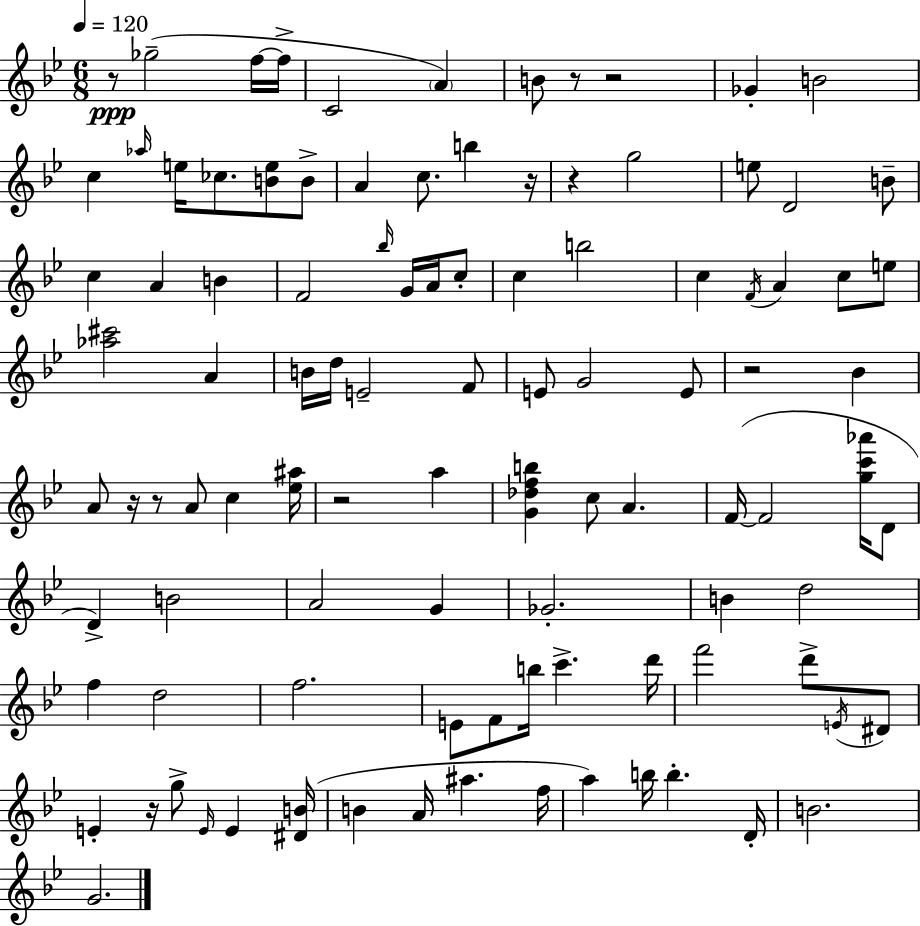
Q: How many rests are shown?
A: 10